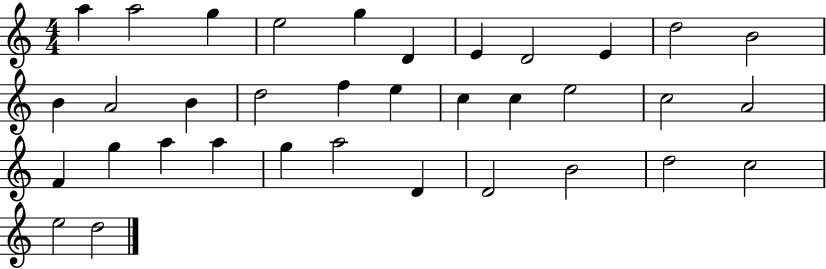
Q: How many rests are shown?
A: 0